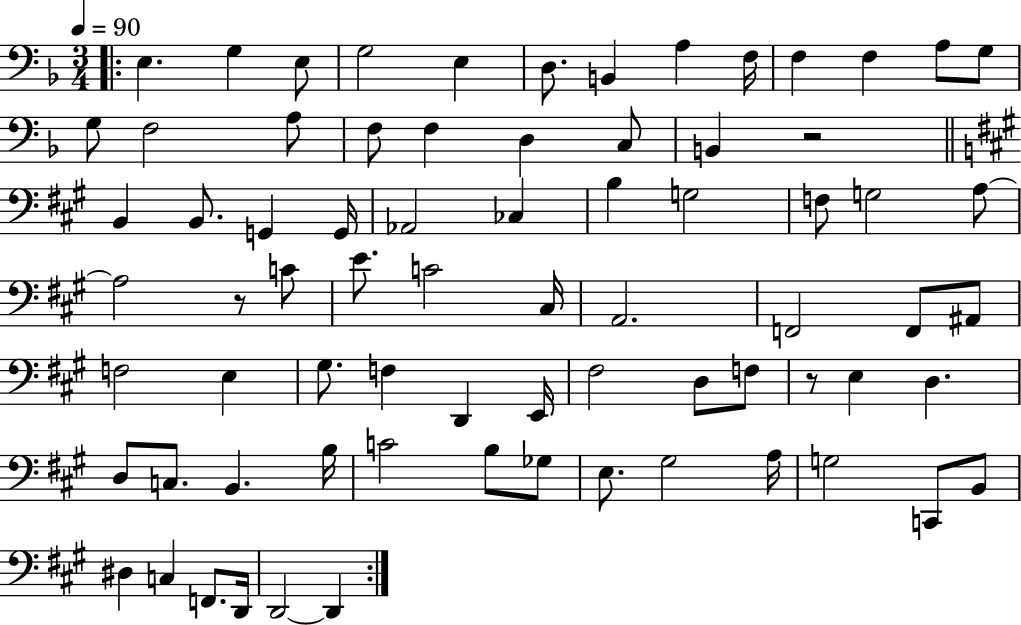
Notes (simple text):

E3/q. G3/q E3/e G3/h E3/q D3/e. B2/q A3/q F3/s F3/q F3/q A3/e G3/e G3/e F3/h A3/e F3/e F3/q D3/q C3/e B2/q R/h B2/q B2/e. G2/q G2/s Ab2/h Cb3/q B3/q G3/h F3/e G3/h A3/e A3/h R/e C4/e E4/e. C4/h C#3/s A2/h. F2/h F2/e A#2/e F3/h E3/q G#3/e. F3/q D2/q E2/s F#3/h D3/e F3/e R/e E3/q D3/q. D3/e C3/e. B2/q. B3/s C4/h B3/e Gb3/e E3/e. G#3/h A3/s G3/h C2/e B2/e D#3/q C3/q F2/e. D2/s D2/h D2/q